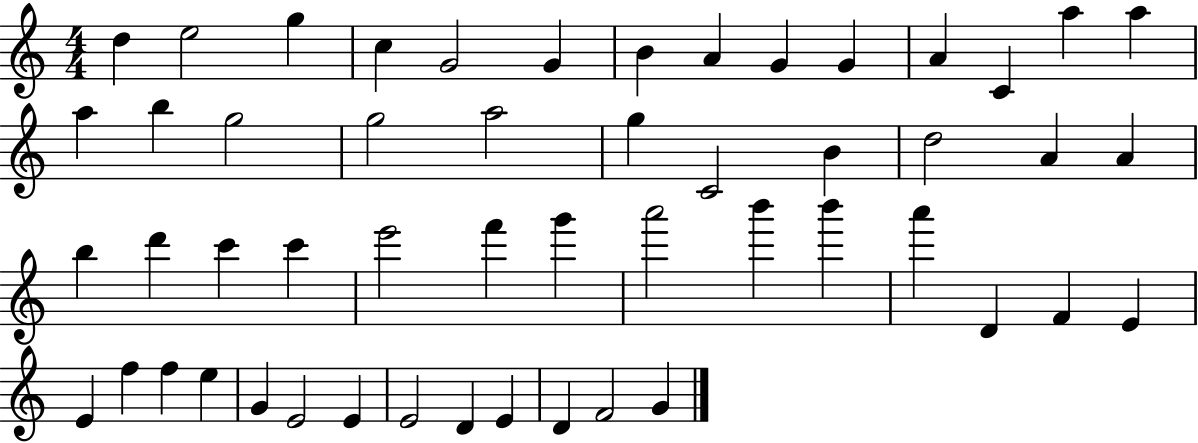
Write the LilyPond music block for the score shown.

{
  \clef treble
  \numericTimeSignature
  \time 4/4
  \key c \major
  d''4 e''2 g''4 | c''4 g'2 g'4 | b'4 a'4 g'4 g'4 | a'4 c'4 a''4 a''4 | \break a''4 b''4 g''2 | g''2 a''2 | g''4 c'2 b'4 | d''2 a'4 a'4 | \break b''4 d'''4 c'''4 c'''4 | e'''2 f'''4 g'''4 | a'''2 b'''4 b'''4 | a'''4 d'4 f'4 e'4 | \break e'4 f''4 f''4 e''4 | g'4 e'2 e'4 | e'2 d'4 e'4 | d'4 f'2 g'4 | \break \bar "|."
}